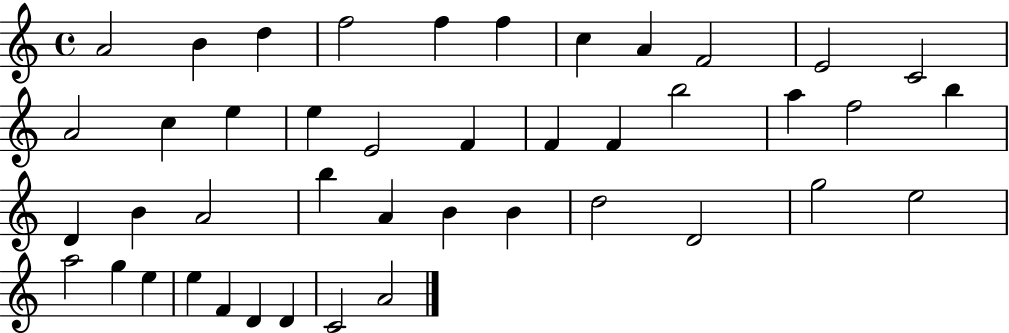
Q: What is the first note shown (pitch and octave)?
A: A4